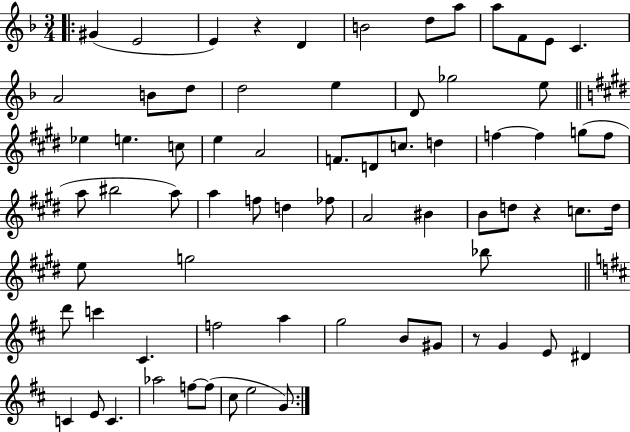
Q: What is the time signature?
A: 3/4